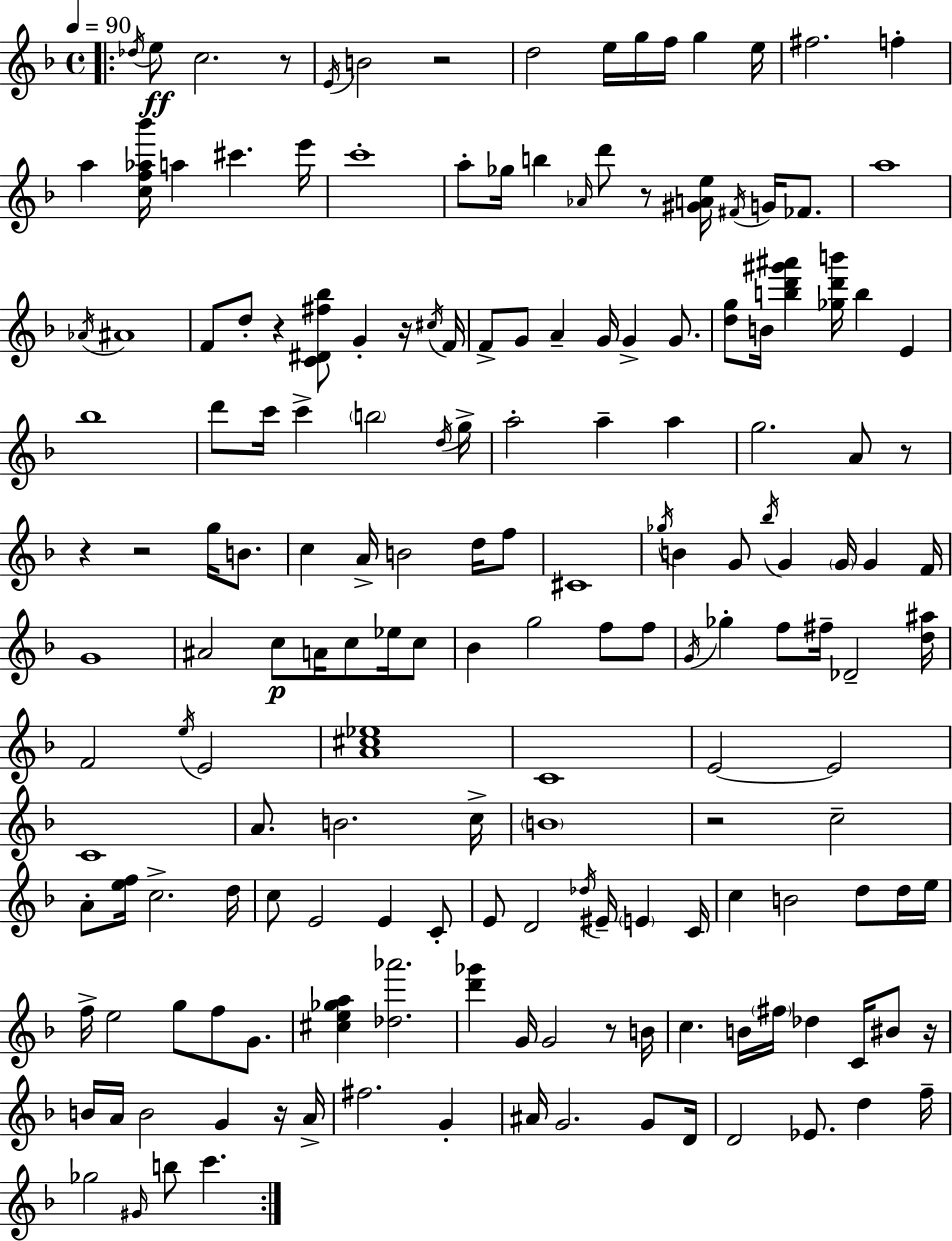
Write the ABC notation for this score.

X:1
T:
M:C
L:1/8
Q:1/4=90
K:Dm
|: {/_d/2} !ff!e c6 z | {/E/2} =B4 z4 | d4 e/2 g/2 f/2 g2 e/2 | ^f6 .=f2 |
a2 [cf_ab']/2 =a2 ^c'3 e'/2 | .c'8 | .a _g/2 =b2 {_A/2} d' z [^G=Ae]/2 {/^F/2} =G/2 _F3/2 | a8 |
{/_A/2} ^A8 | F .d z2 [C^D^fb] .G2 z/2 {/^c/2} =F/2 | !accent!F G !tenuto!A2 G/2 !accent!G2 G3/2 | [dg] =B/2 [=bd'^g'^a']2 [_gd'=b']/2 =b2 E2 |
b8 | d' c'/2 !accent!c'2 =b4 {/d/2} !accent!g/2 | .a4 !tenuto!a2 a2 | g6 A z |
z2 z4 g/2 =B3/2 | c2 !accent!A/2 =B4 d/2 f | ^C8 | {/_g/2} =B2 =G {/_b/2} =G2 =G/2 =G2 F/2 |
G8 | ^A4 !p!c =A/2 c _e/2 c | B2 g4 f f | {/G/2} ._g2 f !tenuto!^f/2 !tenuto!_D4 [=d^a]/2 |
F4 {/e/2} E4 | [A^c_e]8 | C8 | E4- E4 |
C8 | A3/2 =B6 !accent!c/2 | =B8 | z4 !tenuto!c4 |
.A [ef]/2 !accent!c6 d/2 | c E4 E2 .C | E D4 {/_d/2} !tenuto!^E/2 =E2 C/2 | c2 =B4 d d/2 e/2 |
!accent!f/2 e4 g f G3/2 | [^ce_ga]2 [_d_a']6 | [d'_g']2 =G/2 =G4 z =B/2 | c3 =B/2 ^f/2 _d2 C/2 ^B z/2 |
=B/2 A/2 =B4 G2 z/2 !accent!A/2 | ^f6 .G2 | ^A/2 G6 G D/2 | D4 _E3/2 d2 !tenuto!f/2 |
_g4 {^G/2} =b c'3 :|